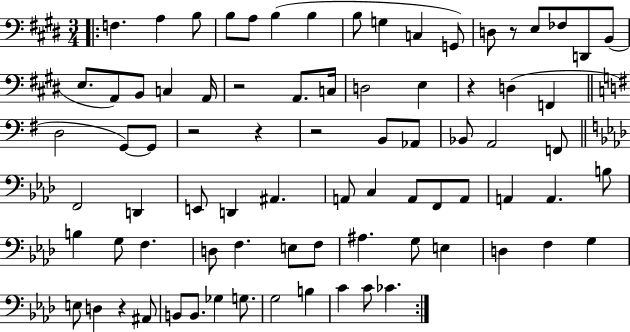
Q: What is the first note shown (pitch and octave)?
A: F3